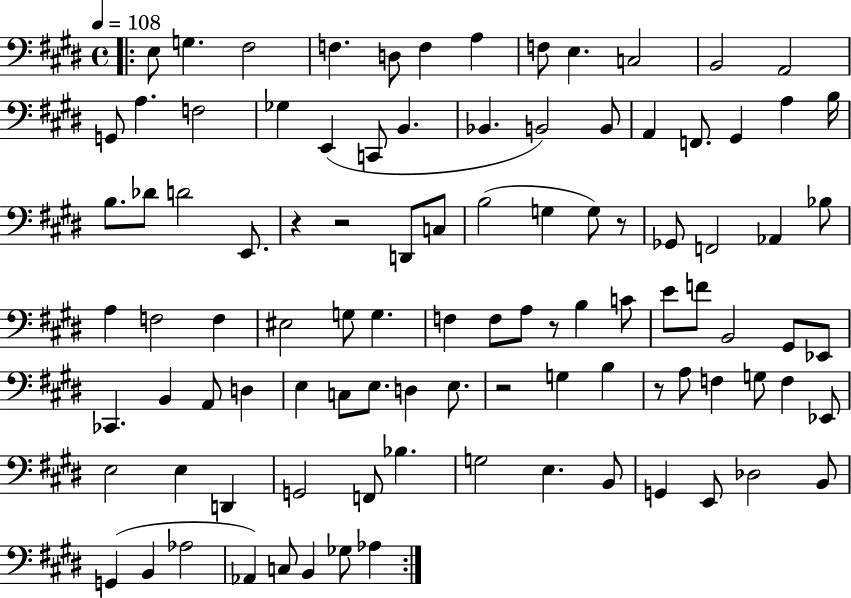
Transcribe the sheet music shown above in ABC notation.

X:1
T:
M:C
L:1/8
Q:1/4=108
K:E clef=bass
|: E, =G,3 F,4 | =F,3 =D, =F,2 A,2 | =F, E,3 =C,4 | B,,4 A,,4 |
=G,, A,3 =F,4 | _G,2 (E,,2 =C,, B,,3 | _B,,3 =B,,4) =B,, | A,,2 =F,,3/2 G,,2 A,2 B,/2 |
B,3/2 _D =D4 E,,3/2 | z2 z4 =D,, =C, | (B,4 =G,2 =G,) z | _G,, =F,,4 _A,,2 _B, |
A,2 =F,4 =F,2 | ^E,4 =G, =G,3 | =F,2 =F, A, z B,2 =C | E =F B,,4 G,, _E,, |
_C,,3 B,,2 A,, =D,2 | E,2 =C, E,3/2 =D,2 E,3/2 | z4 =G,2 B,2 | z A, =F,2 =G, =F,2 _E,, |
E,4 E,2 =D,,2 | =G,,4 =F,, _B,3 | =G,4 E,3 B,, | =G,,2 E,, _D,4 B,, |
(=G,,2 B,,2 _A,4 | _A,,2) =C, B,,2 _G, _A,2 :|